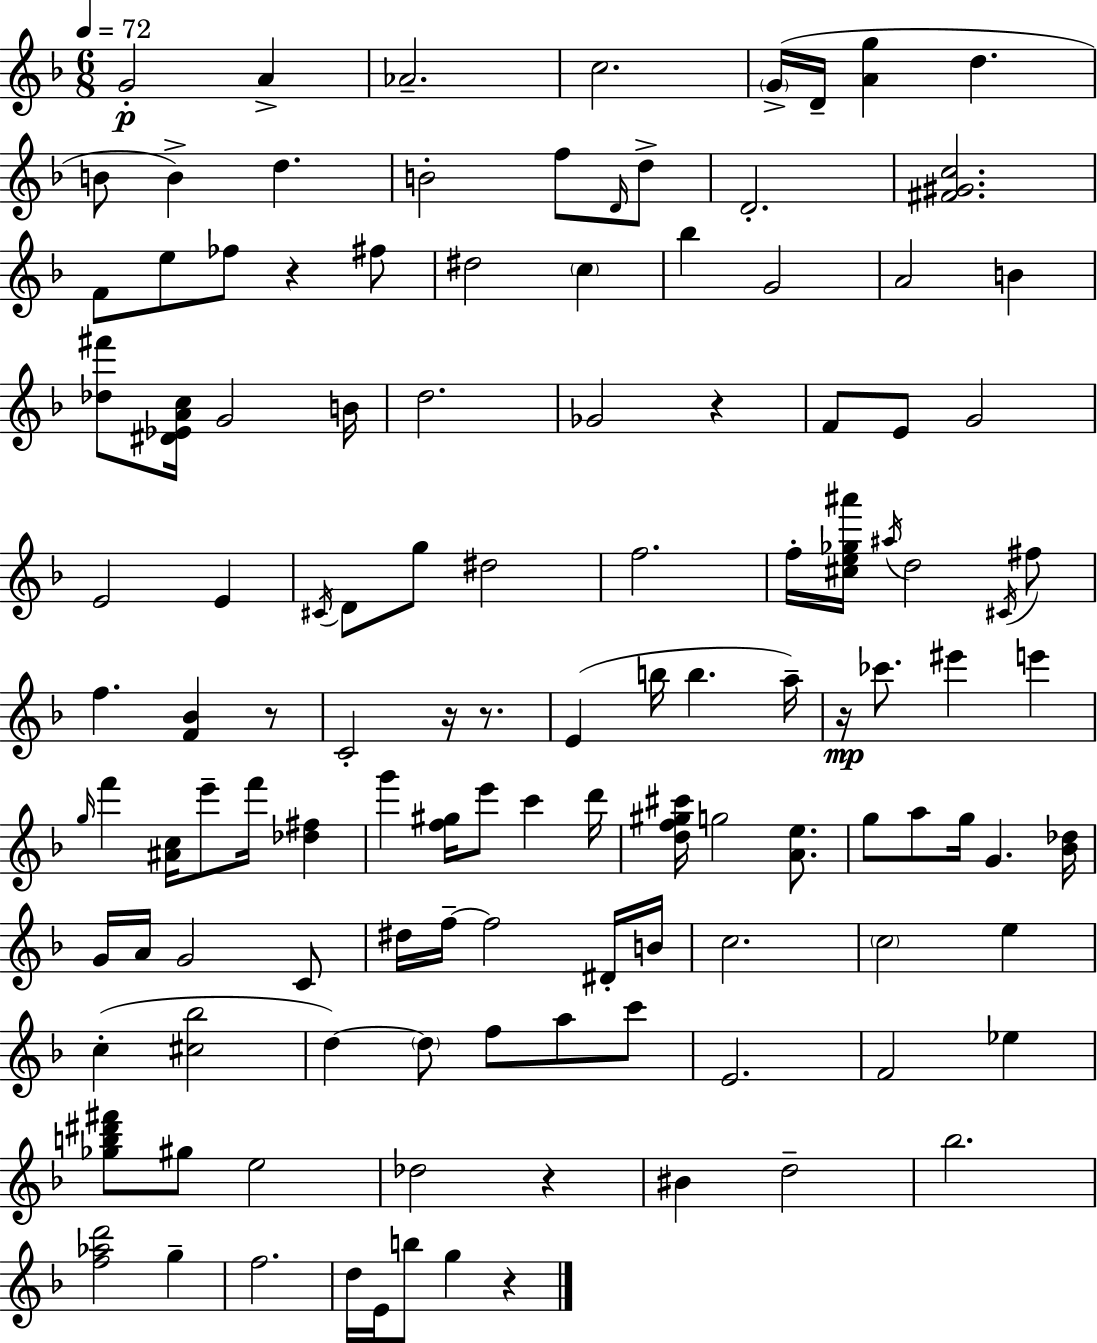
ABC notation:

X:1
T:
M:6/8
L:1/8
Q:1/4=72
K:F
!p!.G4 !accent!A2 | !tenuto!_A6 | c6 | (!accent!G/2 !tenuto!D/2 [Ag]2 d3 |
=B !accent!=B2) d3 | .=B4 f {D/2} !accent!d | .D6 | [^F^Gc]6 |
F e _f z2 ^f | ^d4 c2 | b2 G4 | A4 =B2 |
[_d^f'] [^D_EAc]/2 G4 =B/2 | d6 | _G4 z2 | F E G4 |
E4 E2 | {/^C/2} D g ^d4 | f6 | .f/2 [^ce_g^a']/2 {/^a/2} d4 {/^C/2} ^f |
f3 [FB]2 z | .C4 z/2 z3/2 | (E2 =b/2 =b3 !tenuto!a/2) | !mp!z/2 _c'3/2 ^e'2 =e'2 |
{g/2} f'2 [^Ac]/2 !tenuto!e' f'/2 [_d^f]2 | g'2 [f^g]/2 e' c'2 d'/2 | [df^g^c']/2 =g4 [Ae]3/2 | g a g/2 G3 [B_d]/2 |
G/2 A/2 G4 C | ^d/2 !tenuto!f/2- f4 .^D/2 =B/2 | c6 | c4 e2 |
(.c2 [^cb]4 | d2-) d f a c' | E6 | F4 _e2 |
[_g=b^d'^f'] ^g e4 | _d4 z2 | ^B2 !tenuto!d4 | b6 |
[f_ad']4 !tenuto!g2 | f6 | d/2 E/2 =b g2 z2 |]